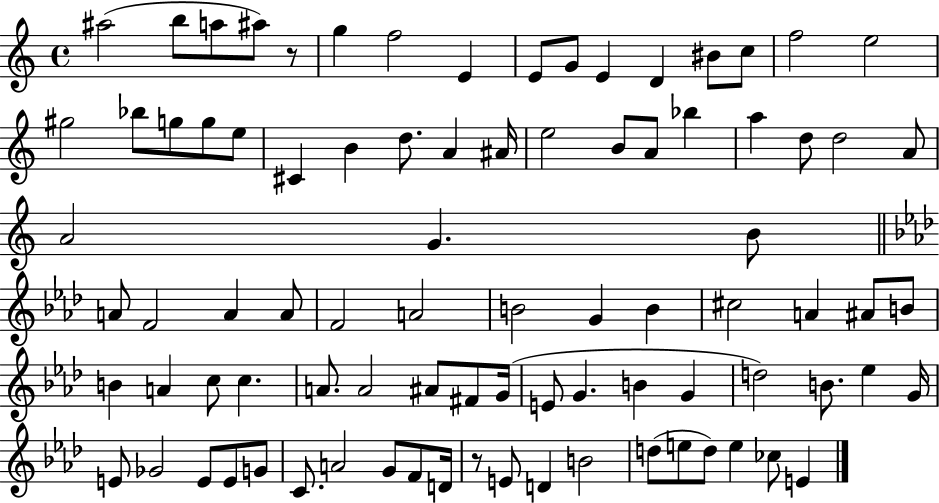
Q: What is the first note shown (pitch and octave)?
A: A#5